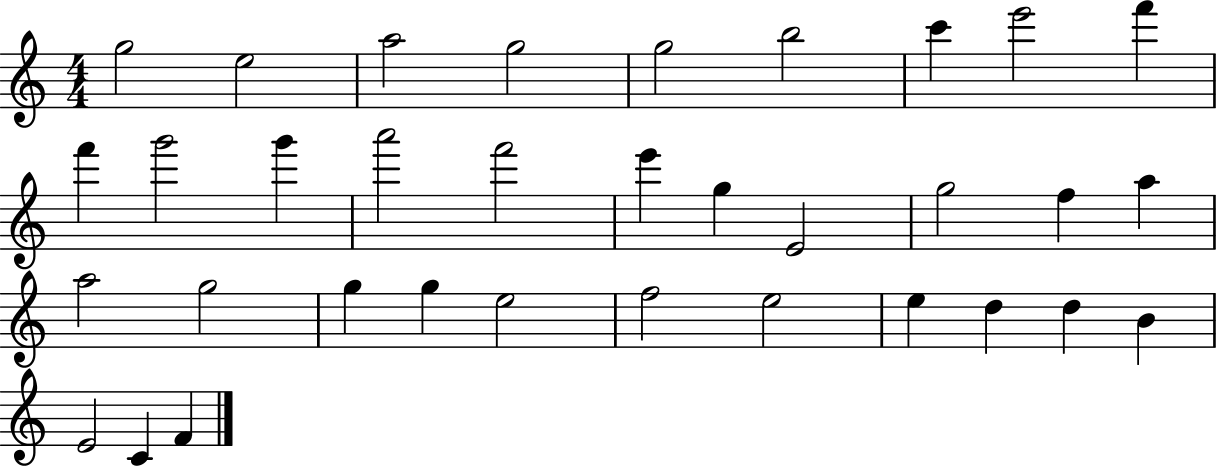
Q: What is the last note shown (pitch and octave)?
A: F4